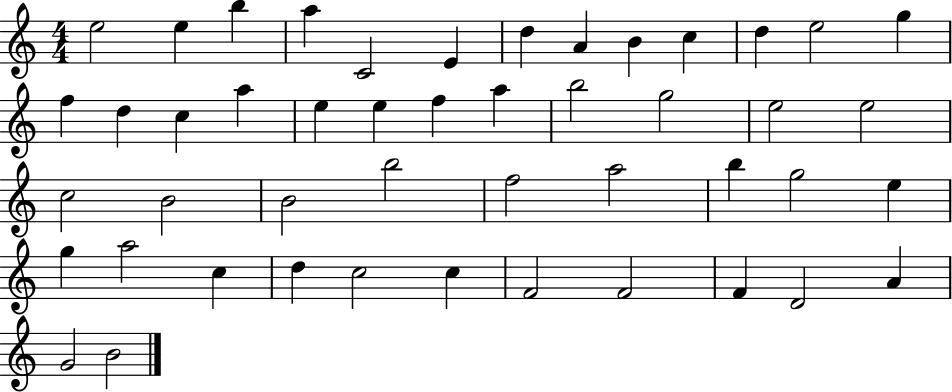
E5/h E5/q B5/q A5/q C4/h E4/q D5/q A4/q B4/q C5/q D5/q E5/h G5/q F5/q D5/q C5/q A5/q E5/q E5/q F5/q A5/q B5/h G5/h E5/h E5/h C5/h B4/h B4/h B5/h F5/h A5/h B5/q G5/h E5/q G5/q A5/h C5/q D5/q C5/h C5/q F4/h F4/h F4/q D4/h A4/q G4/h B4/h